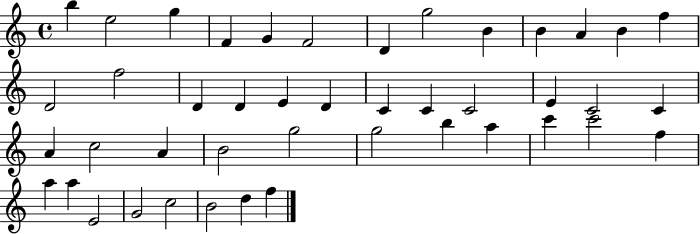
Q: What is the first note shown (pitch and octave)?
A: B5